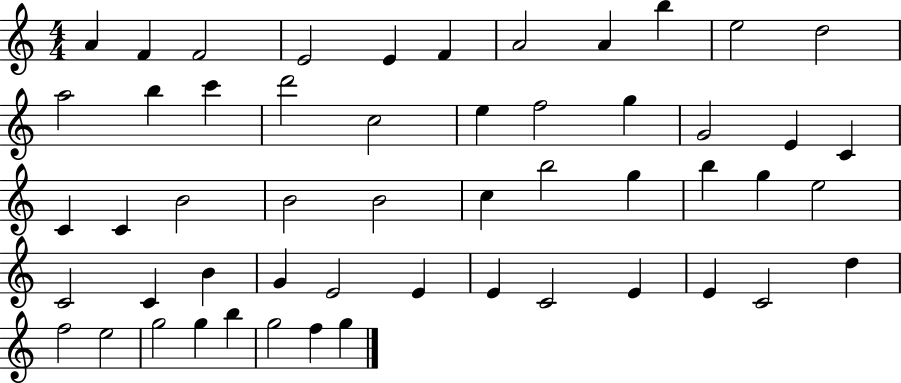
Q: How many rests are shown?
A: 0